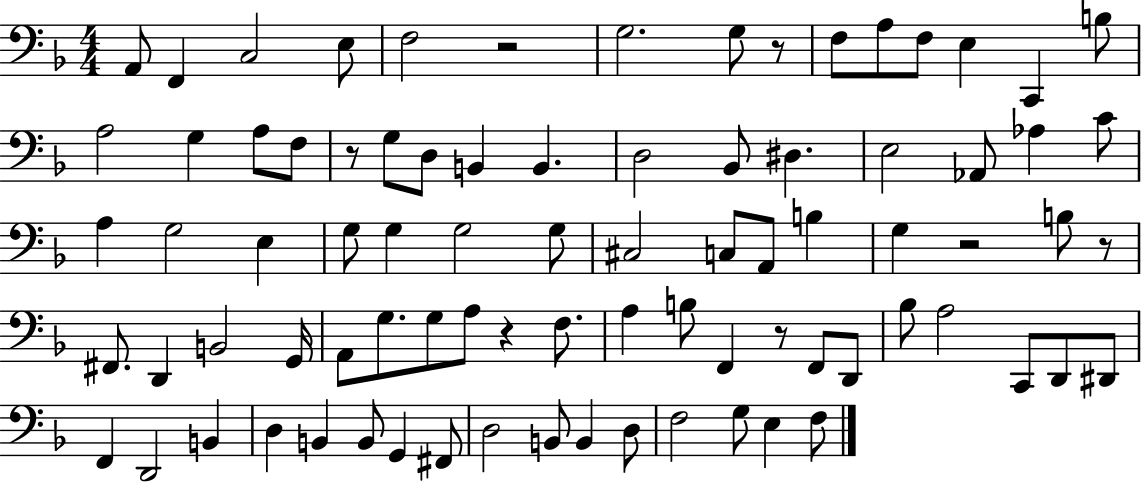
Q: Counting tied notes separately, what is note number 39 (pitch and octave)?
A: B3